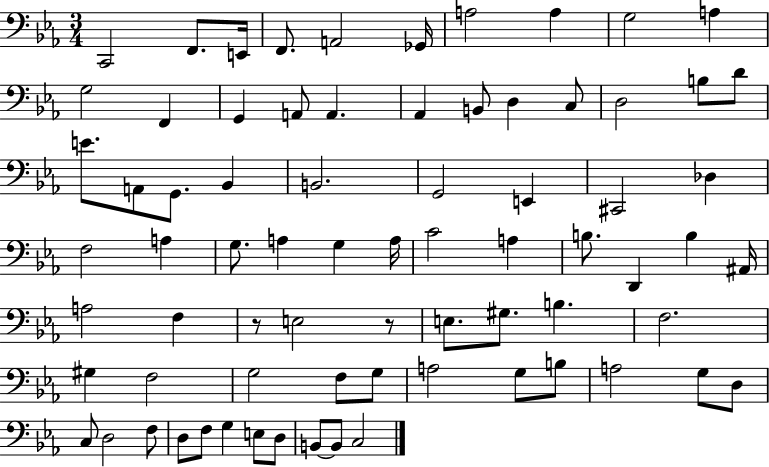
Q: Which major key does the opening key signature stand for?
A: Eb major